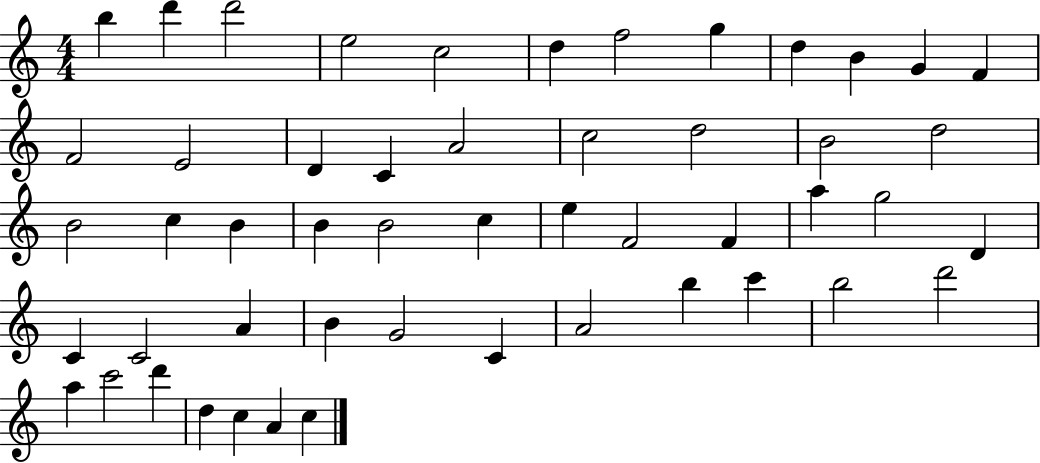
{
  \clef treble
  \numericTimeSignature
  \time 4/4
  \key c \major
  b''4 d'''4 d'''2 | e''2 c''2 | d''4 f''2 g''4 | d''4 b'4 g'4 f'4 | \break f'2 e'2 | d'4 c'4 a'2 | c''2 d''2 | b'2 d''2 | \break b'2 c''4 b'4 | b'4 b'2 c''4 | e''4 f'2 f'4 | a''4 g''2 d'4 | \break c'4 c'2 a'4 | b'4 g'2 c'4 | a'2 b''4 c'''4 | b''2 d'''2 | \break a''4 c'''2 d'''4 | d''4 c''4 a'4 c''4 | \bar "|."
}